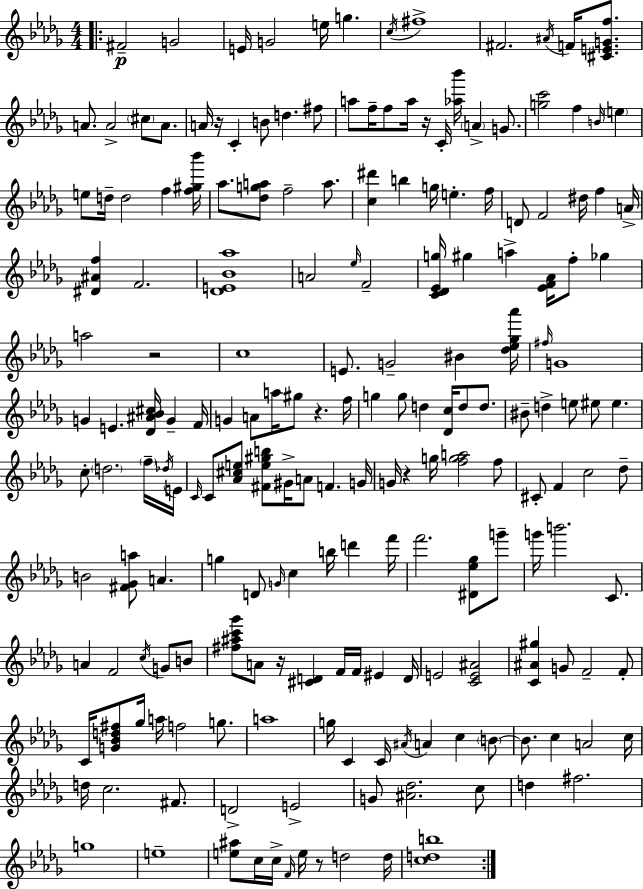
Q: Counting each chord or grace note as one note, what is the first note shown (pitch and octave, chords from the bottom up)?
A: F#4